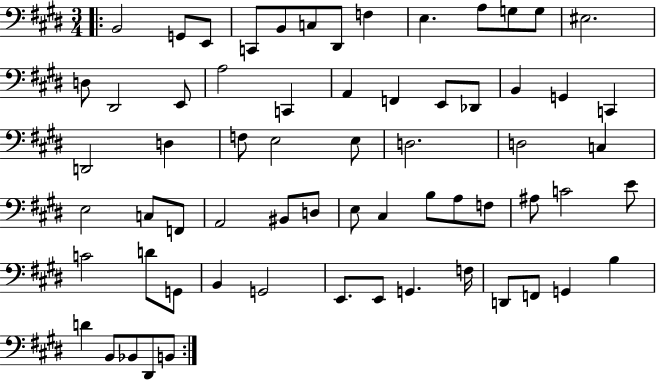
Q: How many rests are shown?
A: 0